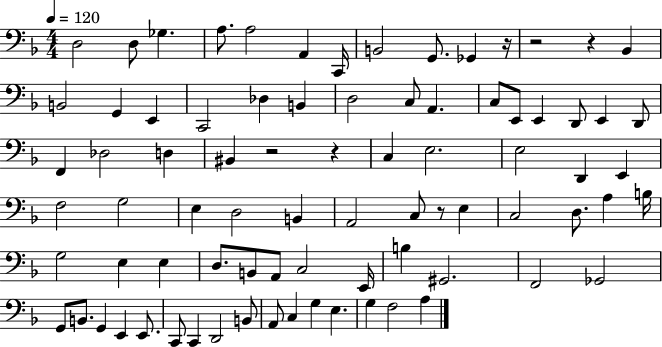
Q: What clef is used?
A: bass